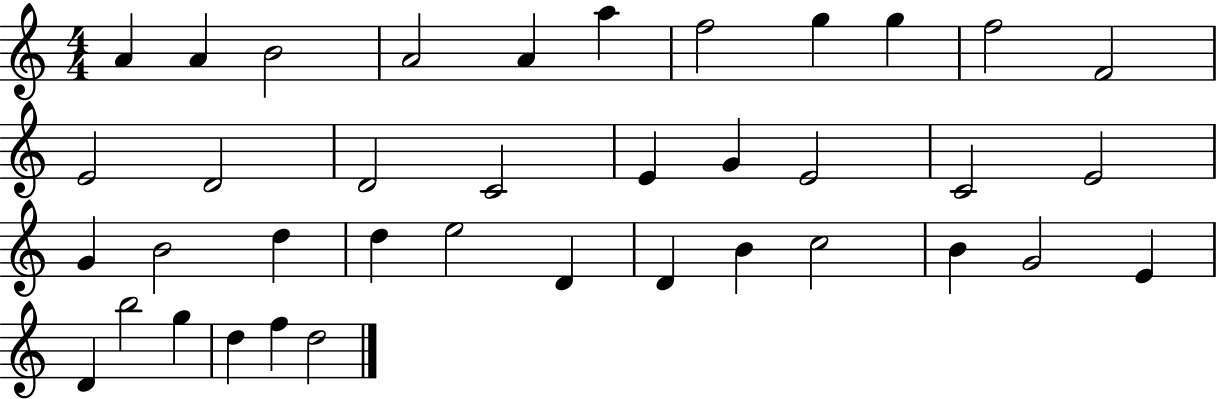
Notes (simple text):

A4/q A4/q B4/h A4/h A4/q A5/q F5/h G5/q G5/q F5/h F4/h E4/h D4/h D4/h C4/h E4/q G4/q E4/h C4/h E4/h G4/q B4/h D5/q D5/q E5/h D4/q D4/q B4/q C5/h B4/q G4/h E4/q D4/q B5/h G5/q D5/q F5/q D5/h